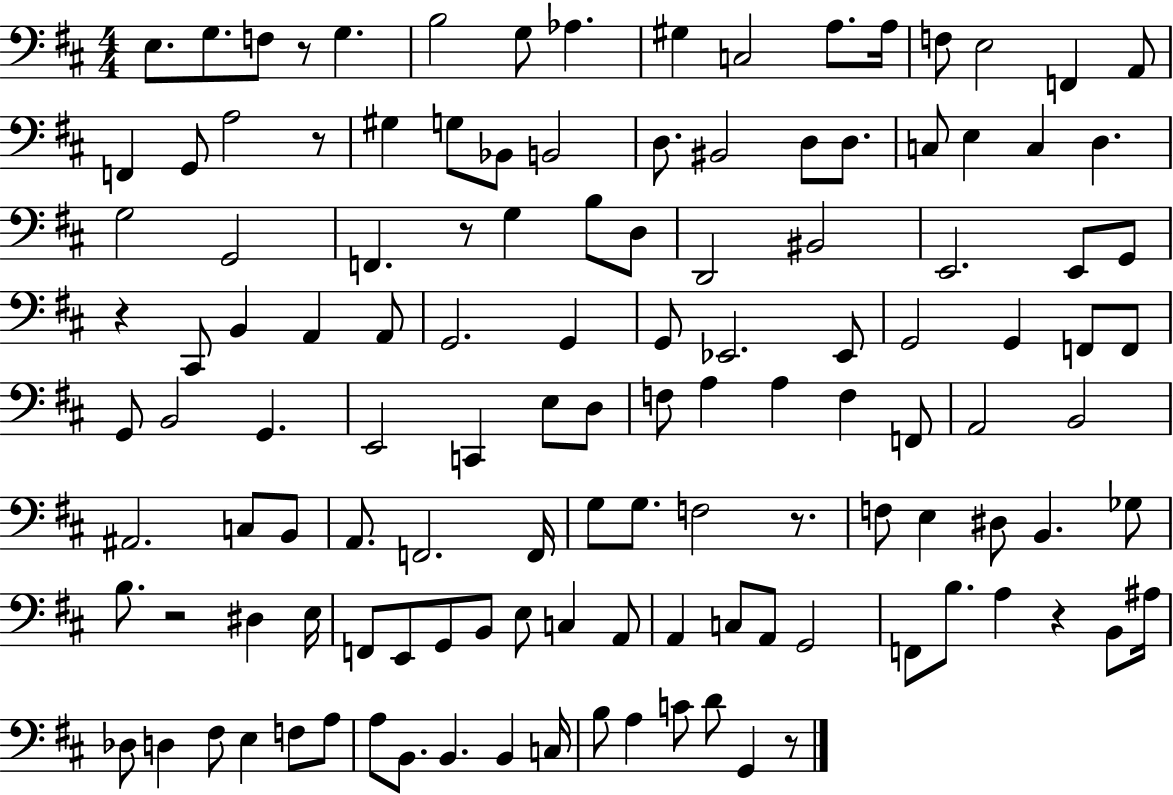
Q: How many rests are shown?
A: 8